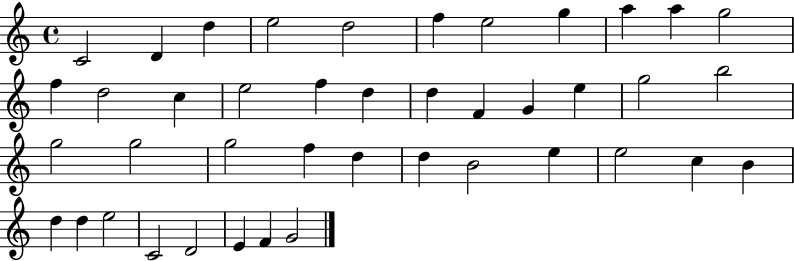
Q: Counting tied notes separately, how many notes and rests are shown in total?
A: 42